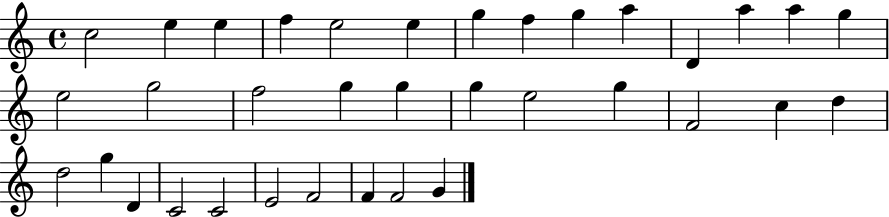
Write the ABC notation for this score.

X:1
T:
M:C
L:1/8
K:C
c4 e2 e2 | f2 e4 e2 | g2 f2 g2 a2 | D2 a2 a2 g2 |
e4 g4 | f4 g2 g2 | g2 e4 g2 | F4 c2 d2 |
d4 g2 D2 | C4 C4 | E4 F4 | F2 F4 G2 |]